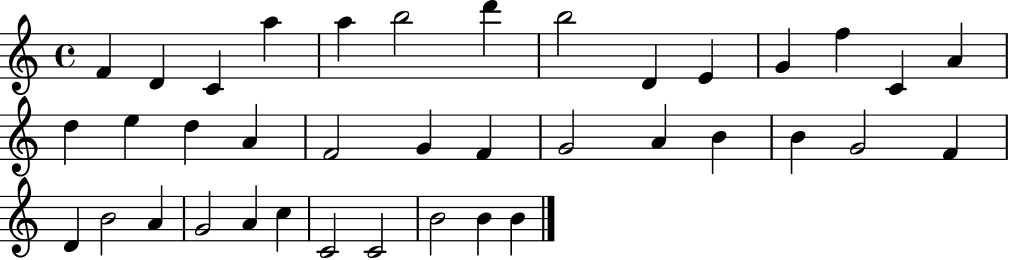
X:1
T:
M:C
L:1/8
K:C
F2 D2 C2 a2 | a2 b4 d'2 | b4 D2 E2 | G2 f2 C2 A2 |
d2 e2 d2 A2 | F4 G2 F2 | G4 A2 B2 | B2 G4 F2 |
D2 B4 A2 | G4 A2 c2 | C4 C4 | B4 B2 B2 |]